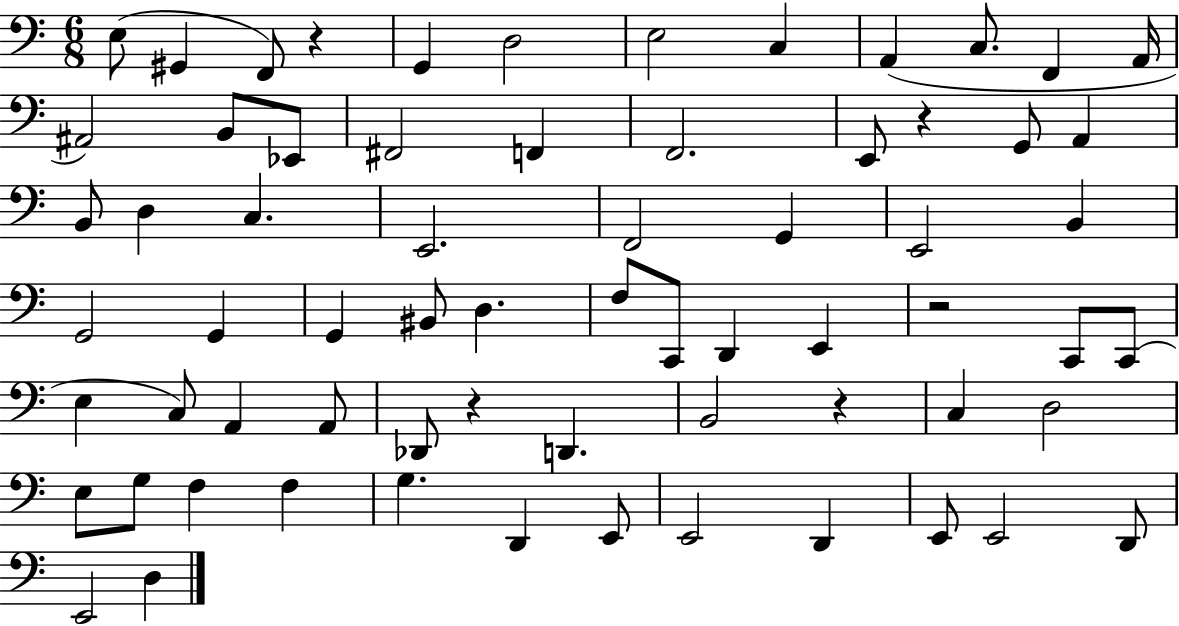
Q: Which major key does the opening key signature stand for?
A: C major